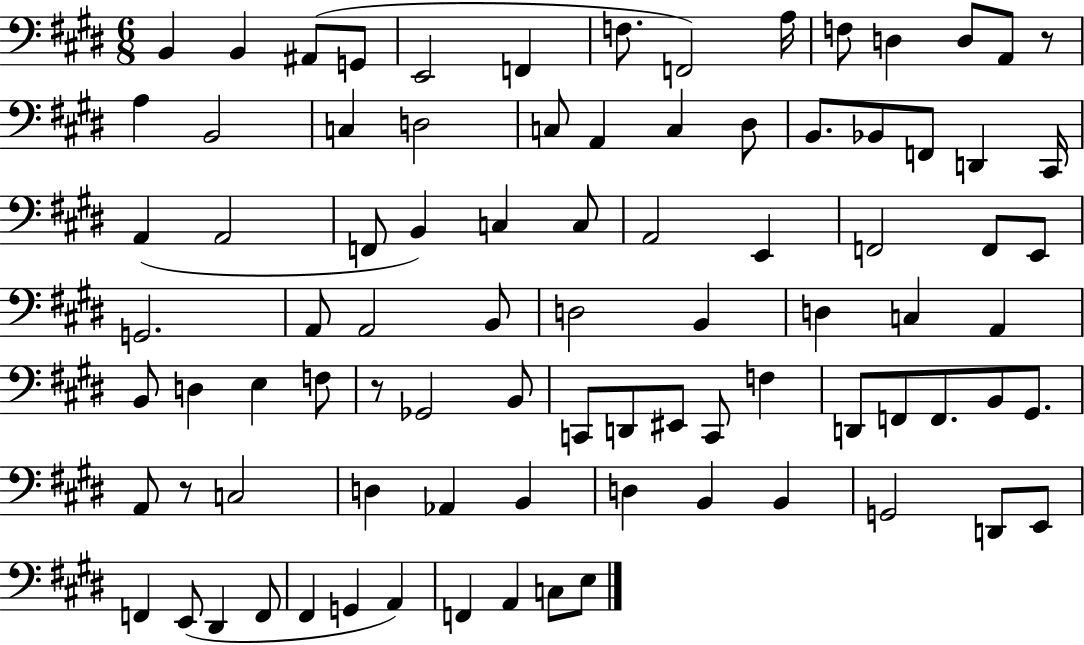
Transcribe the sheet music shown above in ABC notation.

X:1
T:
M:6/8
L:1/8
K:E clef=bass
B,,2 B,,2 (^A,, =G,, | E,,4 =F,,2 | =F,3/2 =F,,4) A,/2 | =F, =D,2 =D, A,, z |
A,2 B,,4 | =C,2 =D,4 | =C, A,,2 =C,2 D, | B,,3/2 _B,, =F,, =D,,2 C,,/2 |
(A,,2 A,,4 | =F,, B,,2) =C,2 =C, | A,,4 E,,2 | =F,,4 =F,, E,, |
=G,,6 | A,, A,,4 B,, | =D,4 B,,2 | =D,2 =C,2 A,,2 |
B,, =D,2 E,2 =F, | z _G,,4 B,, | =C,, =D,, ^E,, =C,, =F,2 | =D,, =F,, =F,,3/2 B,, G,,3/2 |
A,, z =C,4 | =D,2 _A,,2 B,,2 | =D,2 B,,2 B,,2 | =G,,4 =D,, E,, |
=F,,2 (E,, D,,2 =F,, | F,,2 =G,,2 A,,2) | =F,,2 A,,2 =C, E, |]